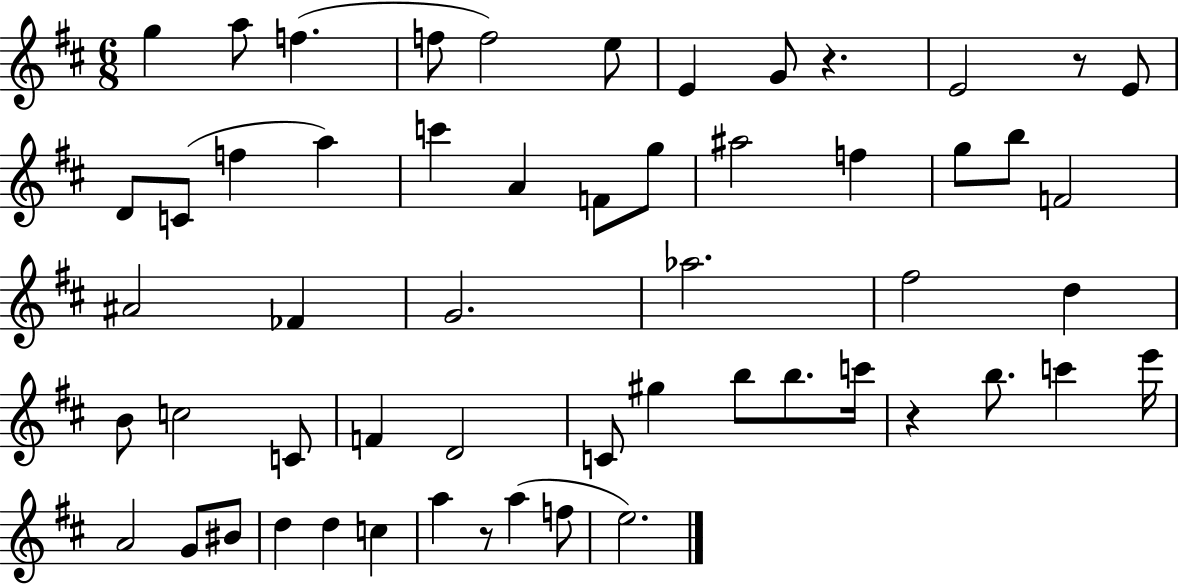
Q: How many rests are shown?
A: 4